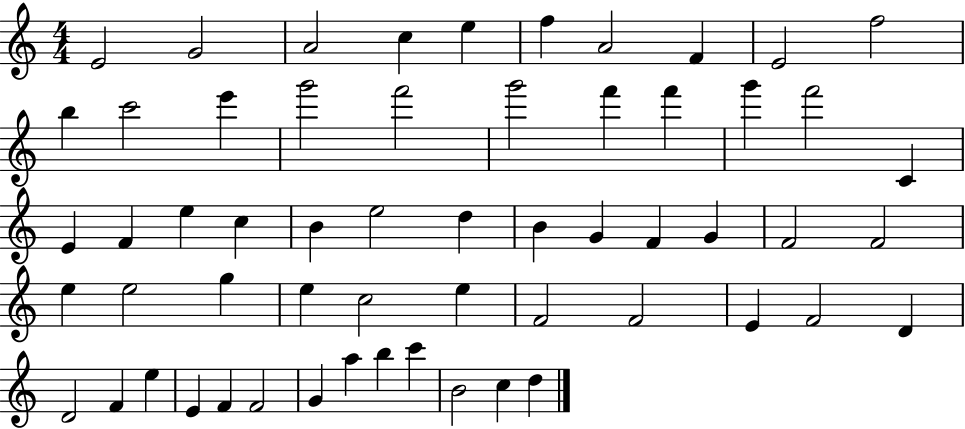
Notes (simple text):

E4/h G4/h A4/h C5/q E5/q F5/q A4/h F4/q E4/h F5/h B5/q C6/h E6/q G6/h F6/h G6/h F6/q F6/q G6/q F6/h C4/q E4/q F4/q E5/q C5/q B4/q E5/h D5/q B4/q G4/q F4/q G4/q F4/h F4/h E5/q E5/h G5/q E5/q C5/h E5/q F4/h F4/h E4/q F4/h D4/q D4/h F4/q E5/q E4/q F4/q F4/h G4/q A5/q B5/q C6/q B4/h C5/q D5/q